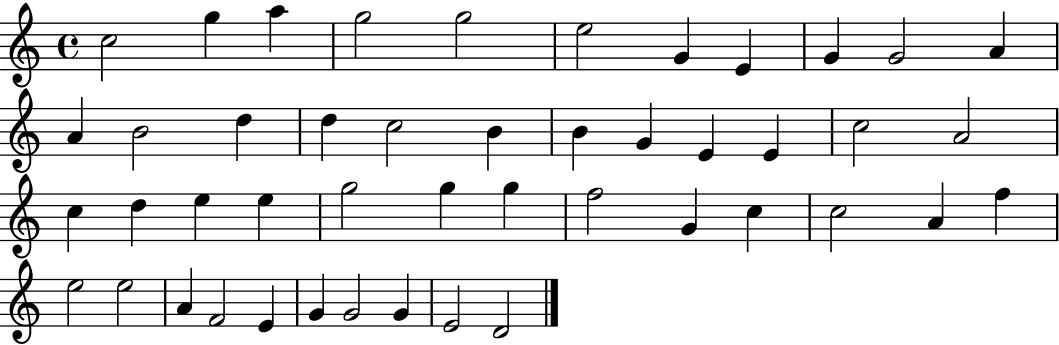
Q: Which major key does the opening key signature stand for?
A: C major